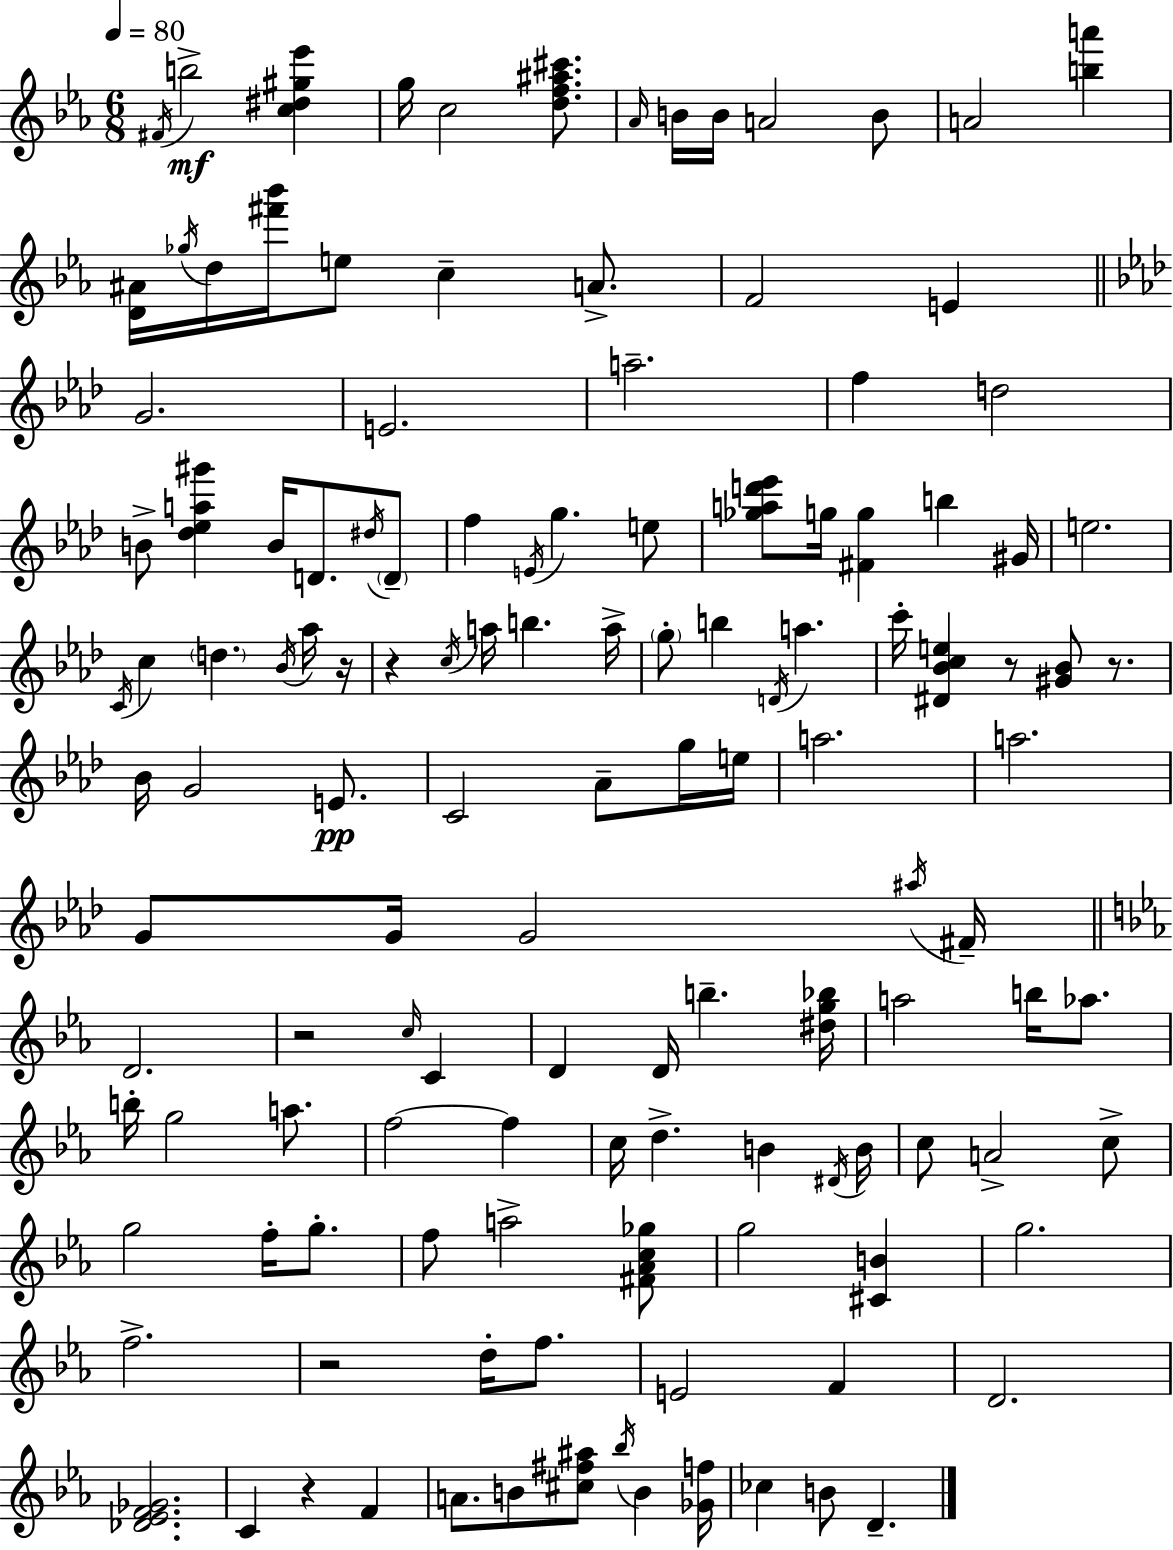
{F#4/s} B5/h [C5,D#5,G#5,Eb6]/q G5/s C5/h [D5,F5,A#5,C#6]/e. {Ab4/s} B4/s B4/s A4/h B4/e A4/h [B5,A6]/q [D4,A#4]/s {Gb5/s} D5/s [F#6,Bb6]/s E5/e C5/q A4/e. F4/h E4/q G4/h. E4/h. A5/h. F5/q D5/h B4/e [Db5,Eb5,A5,G#6]/q B4/s D4/e. {D#5/s} D4/e F5/q {E4/s} G5/q. E5/e [Gb5,A5,D6,Eb6]/e G5/s [F#4,G5]/q B5/q G#4/s E5/h. {C4/s} C5/q D5/q. {Bb4/s} Ab5/s R/s R/q {C5/s} A5/s B5/q. A5/s G5/e B5/q {D4/s} A5/q. C6/s [D#4,Bb4,C5,E5]/q R/e [G#4,Bb4]/e R/e. Bb4/s G4/h E4/e. C4/h Ab4/e G5/s E5/s A5/h. A5/h. G4/e G4/s G4/h {A#5/s} F#4/s D4/h. R/h {C5/s} C4/q D4/q D4/s B5/q. [D#5,G5,Bb5]/s A5/h B5/s Ab5/e. B5/s G5/h A5/e. F5/h F5/q C5/s D5/q. B4/q {D#4/s} B4/s C5/e A4/h C5/e G5/h F5/s G5/e. F5/e A5/h [F#4,Ab4,C5,Gb5]/e G5/h [C#4,B4]/q G5/h. F5/h. R/h D5/s F5/e. E4/h F4/q D4/h. [Db4,Eb4,F4,Gb4]/h. C4/q R/q F4/q A4/e. B4/e [C#5,F#5,A#5]/e {Bb5/s} B4/q [Gb4,F5]/s Cb5/q B4/e D4/q.